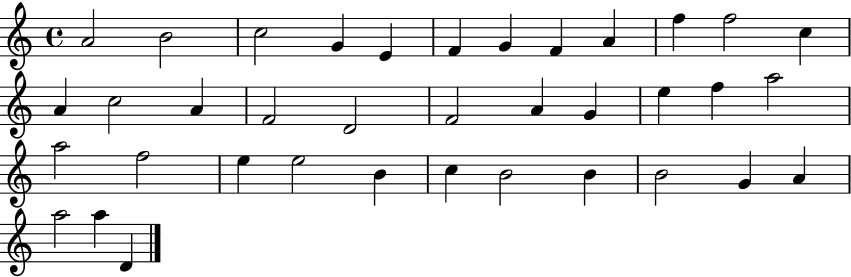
X:1
T:
M:C
L:1/8
K:C
A4 B4 | c4 G2 E2 | F2 G2 F2 A2 | f2 f4 c2 |
A2 c4 A2 | F4 D4 | F4 A2 G2 | e2 f2 a4 |
a4 f4 | e2 e4 B2 | c2 B4 B2 | B4 G2 A2 |
a4 a2 D2 |]